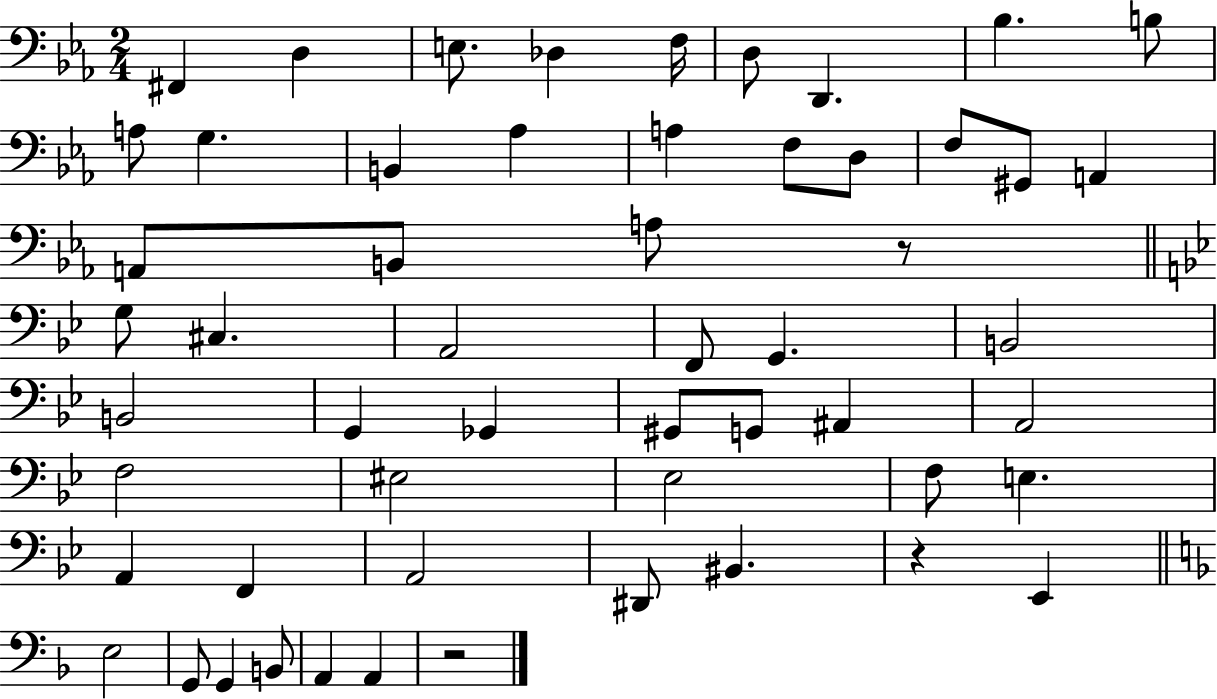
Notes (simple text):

F#2/q D3/q E3/e. Db3/q F3/s D3/e D2/q. Bb3/q. B3/e A3/e G3/q. B2/q Ab3/q A3/q F3/e D3/e F3/e G#2/e A2/q A2/e B2/e A3/e R/e G3/e C#3/q. A2/h F2/e G2/q. B2/h B2/h G2/q Gb2/q G#2/e G2/e A#2/q A2/h F3/h E#3/h Eb3/h F3/e E3/q. A2/q F2/q A2/h D#2/e B#2/q. R/q Eb2/q E3/h G2/e G2/q B2/e A2/q A2/q R/h